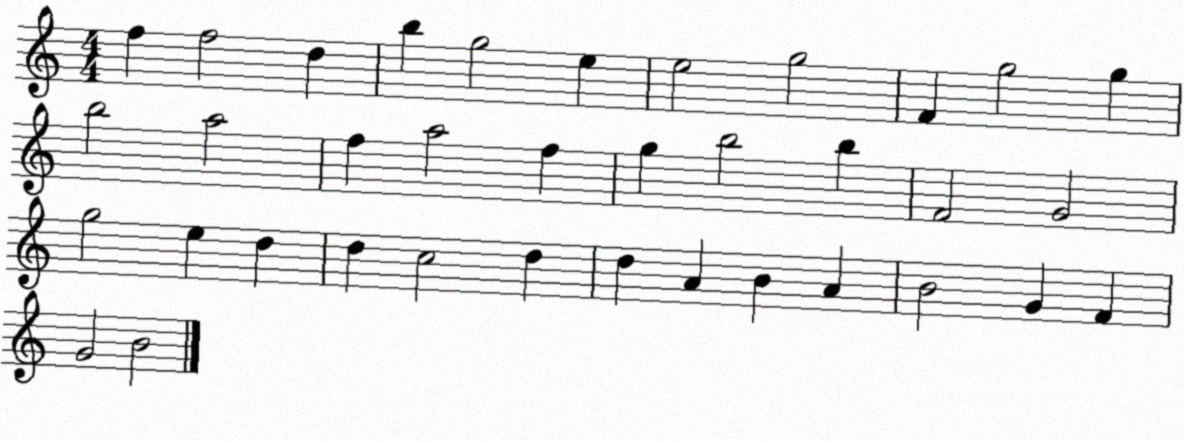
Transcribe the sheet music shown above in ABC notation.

X:1
T:
M:4/4
L:1/8
K:C
f2 f4 d2 | b2 g4 e2 | e4 g4 | F2 g4 g2 |
b4 a4 | f2 a4 f2 | g2 b4 b2 | F4 G4 |
g4 e2 d2 | d2 c4 d2 | d2 A2 B2 A2 | B4 G2 F2 |
G4 B4 |]